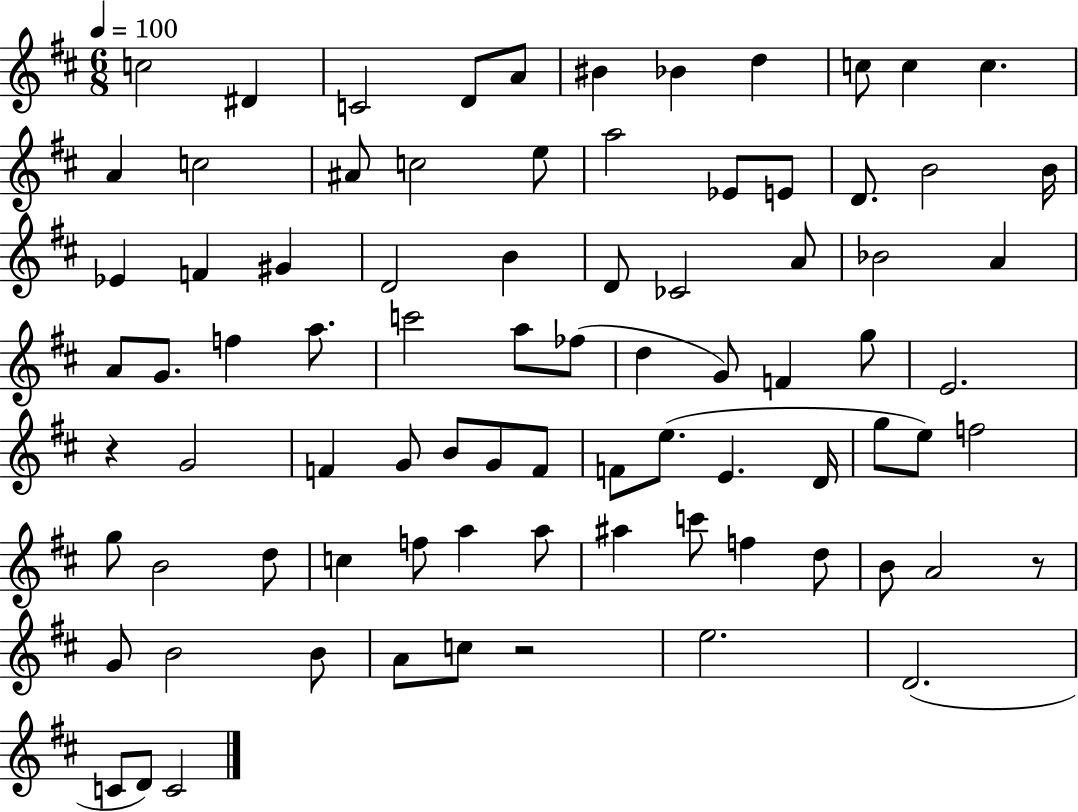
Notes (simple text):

C5/h D#4/q C4/h D4/e A4/e B#4/q Bb4/q D5/q C5/e C5/q C5/q. A4/q C5/h A#4/e C5/h E5/e A5/h Eb4/e E4/e D4/e. B4/h B4/s Eb4/q F4/q G#4/q D4/h B4/q D4/e Cb4/h A4/e Bb4/h A4/q A4/e G4/e. F5/q A5/e. C6/h A5/e Fb5/e D5/q G4/e F4/q G5/e E4/h. R/q G4/h F4/q G4/e B4/e G4/e F4/e F4/e E5/e. E4/q. D4/s G5/e E5/e F5/h G5/e B4/h D5/e C5/q F5/e A5/q A5/e A#5/q C6/e F5/q D5/e B4/e A4/h R/e G4/e B4/h B4/e A4/e C5/e R/h E5/h. D4/h. C4/e D4/e C4/h